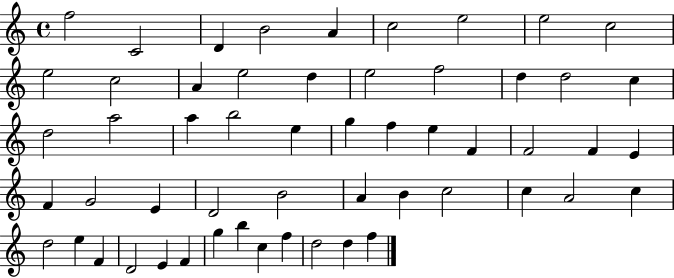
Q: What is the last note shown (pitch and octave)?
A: F5